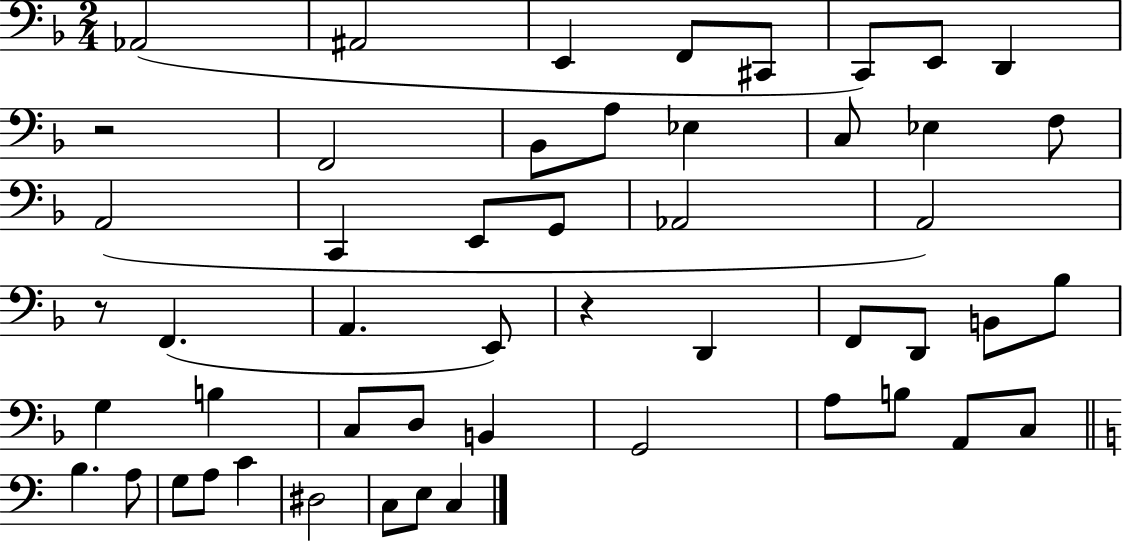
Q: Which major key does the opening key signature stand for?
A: F major